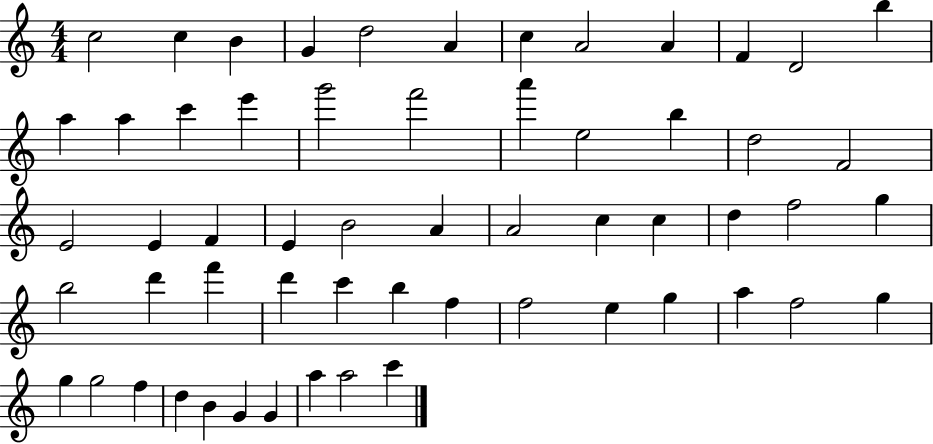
C5/h C5/q B4/q G4/q D5/h A4/q C5/q A4/h A4/q F4/q D4/h B5/q A5/q A5/q C6/q E6/q G6/h F6/h A6/q E5/h B5/q D5/h F4/h E4/h E4/q F4/q E4/q B4/h A4/q A4/h C5/q C5/q D5/q F5/h G5/q B5/h D6/q F6/q D6/q C6/q B5/q F5/q F5/h E5/q G5/q A5/q F5/h G5/q G5/q G5/h F5/q D5/q B4/q G4/q G4/q A5/q A5/h C6/q